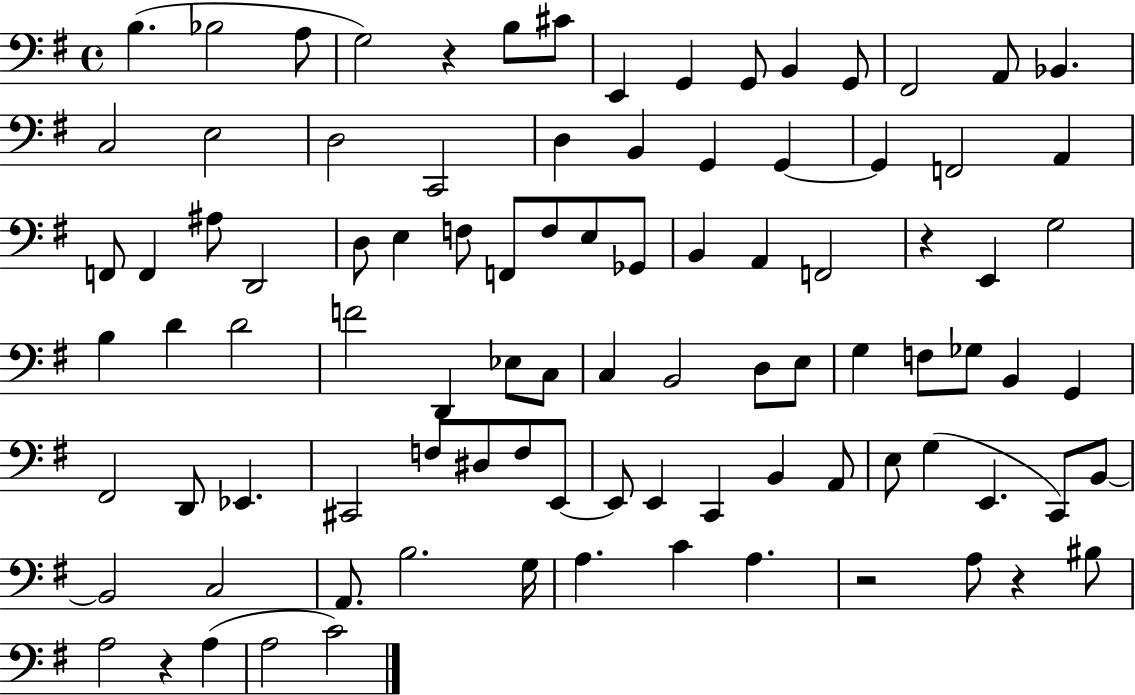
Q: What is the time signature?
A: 4/4